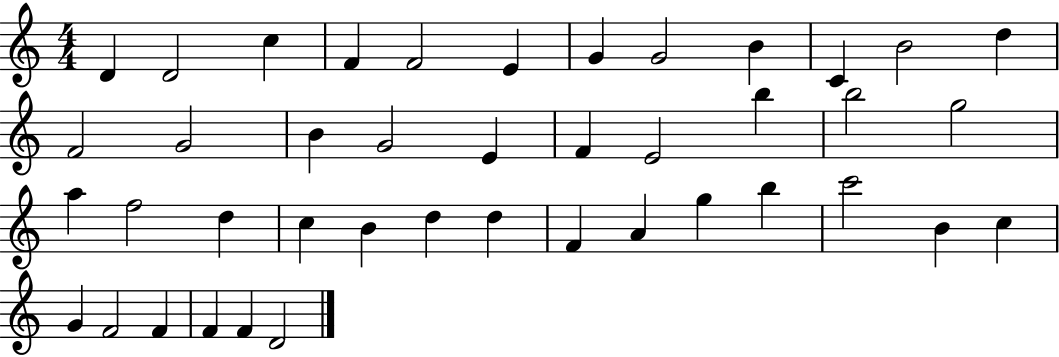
D4/q D4/h C5/q F4/q F4/h E4/q G4/q G4/h B4/q C4/q B4/h D5/q F4/h G4/h B4/q G4/h E4/q F4/q E4/h B5/q B5/h G5/h A5/q F5/h D5/q C5/q B4/q D5/q D5/q F4/q A4/q G5/q B5/q C6/h B4/q C5/q G4/q F4/h F4/q F4/q F4/q D4/h